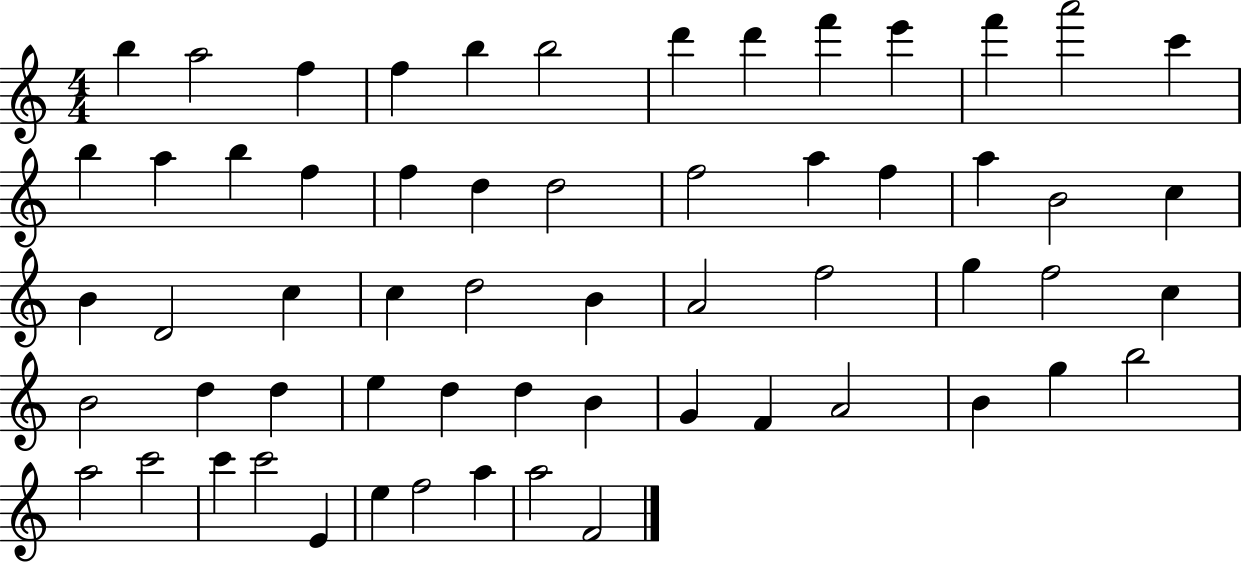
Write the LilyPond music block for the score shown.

{
  \clef treble
  \numericTimeSignature
  \time 4/4
  \key c \major
  b''4 a''2 f''4 | f''4 b''4 b''2 | d'''4 d'''4 f'''4 e'''4 | f'''4 a'''2 c'''4 | \break b''4 a''4 b''4 f''4 | f''4 d''4 d''2 | f''2 a''4 f''4 | a''4 b'2 c''4 | \break b'4 d'2 c''4 | c''4 d''2 b'4 | a'2 f''2 | g''4 f''2 c''4 | \break b'2 d''4 d''4 | e''4 d''4 d''4 b'4 | g'4 f'4 a'2 | b'4 g''4 b''2 | \break a''2 c'''2 | c'''4 c'''2 e'4 | e''4 f''2 a''4 | a''2 f'2 | \break \bar "|."
}